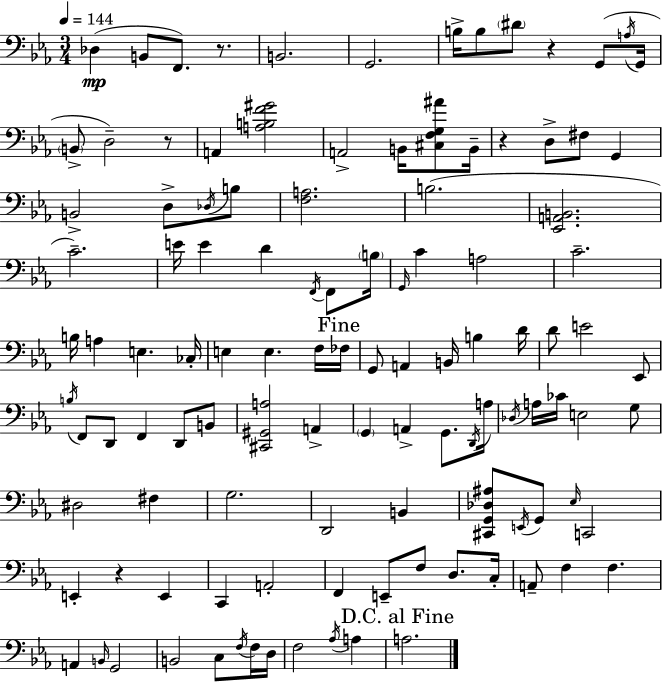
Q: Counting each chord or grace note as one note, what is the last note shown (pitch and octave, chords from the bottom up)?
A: A3